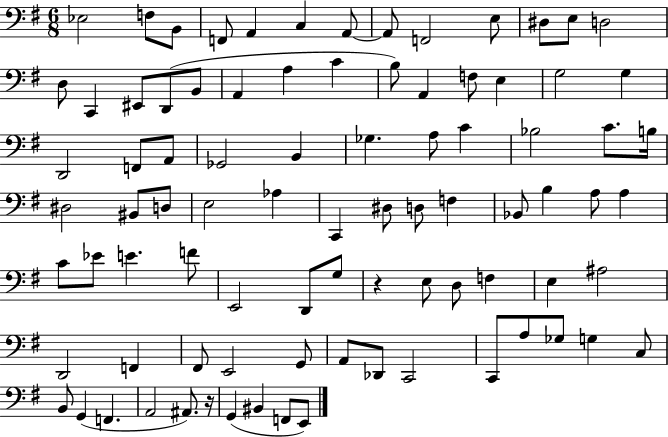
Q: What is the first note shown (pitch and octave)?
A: Eb3